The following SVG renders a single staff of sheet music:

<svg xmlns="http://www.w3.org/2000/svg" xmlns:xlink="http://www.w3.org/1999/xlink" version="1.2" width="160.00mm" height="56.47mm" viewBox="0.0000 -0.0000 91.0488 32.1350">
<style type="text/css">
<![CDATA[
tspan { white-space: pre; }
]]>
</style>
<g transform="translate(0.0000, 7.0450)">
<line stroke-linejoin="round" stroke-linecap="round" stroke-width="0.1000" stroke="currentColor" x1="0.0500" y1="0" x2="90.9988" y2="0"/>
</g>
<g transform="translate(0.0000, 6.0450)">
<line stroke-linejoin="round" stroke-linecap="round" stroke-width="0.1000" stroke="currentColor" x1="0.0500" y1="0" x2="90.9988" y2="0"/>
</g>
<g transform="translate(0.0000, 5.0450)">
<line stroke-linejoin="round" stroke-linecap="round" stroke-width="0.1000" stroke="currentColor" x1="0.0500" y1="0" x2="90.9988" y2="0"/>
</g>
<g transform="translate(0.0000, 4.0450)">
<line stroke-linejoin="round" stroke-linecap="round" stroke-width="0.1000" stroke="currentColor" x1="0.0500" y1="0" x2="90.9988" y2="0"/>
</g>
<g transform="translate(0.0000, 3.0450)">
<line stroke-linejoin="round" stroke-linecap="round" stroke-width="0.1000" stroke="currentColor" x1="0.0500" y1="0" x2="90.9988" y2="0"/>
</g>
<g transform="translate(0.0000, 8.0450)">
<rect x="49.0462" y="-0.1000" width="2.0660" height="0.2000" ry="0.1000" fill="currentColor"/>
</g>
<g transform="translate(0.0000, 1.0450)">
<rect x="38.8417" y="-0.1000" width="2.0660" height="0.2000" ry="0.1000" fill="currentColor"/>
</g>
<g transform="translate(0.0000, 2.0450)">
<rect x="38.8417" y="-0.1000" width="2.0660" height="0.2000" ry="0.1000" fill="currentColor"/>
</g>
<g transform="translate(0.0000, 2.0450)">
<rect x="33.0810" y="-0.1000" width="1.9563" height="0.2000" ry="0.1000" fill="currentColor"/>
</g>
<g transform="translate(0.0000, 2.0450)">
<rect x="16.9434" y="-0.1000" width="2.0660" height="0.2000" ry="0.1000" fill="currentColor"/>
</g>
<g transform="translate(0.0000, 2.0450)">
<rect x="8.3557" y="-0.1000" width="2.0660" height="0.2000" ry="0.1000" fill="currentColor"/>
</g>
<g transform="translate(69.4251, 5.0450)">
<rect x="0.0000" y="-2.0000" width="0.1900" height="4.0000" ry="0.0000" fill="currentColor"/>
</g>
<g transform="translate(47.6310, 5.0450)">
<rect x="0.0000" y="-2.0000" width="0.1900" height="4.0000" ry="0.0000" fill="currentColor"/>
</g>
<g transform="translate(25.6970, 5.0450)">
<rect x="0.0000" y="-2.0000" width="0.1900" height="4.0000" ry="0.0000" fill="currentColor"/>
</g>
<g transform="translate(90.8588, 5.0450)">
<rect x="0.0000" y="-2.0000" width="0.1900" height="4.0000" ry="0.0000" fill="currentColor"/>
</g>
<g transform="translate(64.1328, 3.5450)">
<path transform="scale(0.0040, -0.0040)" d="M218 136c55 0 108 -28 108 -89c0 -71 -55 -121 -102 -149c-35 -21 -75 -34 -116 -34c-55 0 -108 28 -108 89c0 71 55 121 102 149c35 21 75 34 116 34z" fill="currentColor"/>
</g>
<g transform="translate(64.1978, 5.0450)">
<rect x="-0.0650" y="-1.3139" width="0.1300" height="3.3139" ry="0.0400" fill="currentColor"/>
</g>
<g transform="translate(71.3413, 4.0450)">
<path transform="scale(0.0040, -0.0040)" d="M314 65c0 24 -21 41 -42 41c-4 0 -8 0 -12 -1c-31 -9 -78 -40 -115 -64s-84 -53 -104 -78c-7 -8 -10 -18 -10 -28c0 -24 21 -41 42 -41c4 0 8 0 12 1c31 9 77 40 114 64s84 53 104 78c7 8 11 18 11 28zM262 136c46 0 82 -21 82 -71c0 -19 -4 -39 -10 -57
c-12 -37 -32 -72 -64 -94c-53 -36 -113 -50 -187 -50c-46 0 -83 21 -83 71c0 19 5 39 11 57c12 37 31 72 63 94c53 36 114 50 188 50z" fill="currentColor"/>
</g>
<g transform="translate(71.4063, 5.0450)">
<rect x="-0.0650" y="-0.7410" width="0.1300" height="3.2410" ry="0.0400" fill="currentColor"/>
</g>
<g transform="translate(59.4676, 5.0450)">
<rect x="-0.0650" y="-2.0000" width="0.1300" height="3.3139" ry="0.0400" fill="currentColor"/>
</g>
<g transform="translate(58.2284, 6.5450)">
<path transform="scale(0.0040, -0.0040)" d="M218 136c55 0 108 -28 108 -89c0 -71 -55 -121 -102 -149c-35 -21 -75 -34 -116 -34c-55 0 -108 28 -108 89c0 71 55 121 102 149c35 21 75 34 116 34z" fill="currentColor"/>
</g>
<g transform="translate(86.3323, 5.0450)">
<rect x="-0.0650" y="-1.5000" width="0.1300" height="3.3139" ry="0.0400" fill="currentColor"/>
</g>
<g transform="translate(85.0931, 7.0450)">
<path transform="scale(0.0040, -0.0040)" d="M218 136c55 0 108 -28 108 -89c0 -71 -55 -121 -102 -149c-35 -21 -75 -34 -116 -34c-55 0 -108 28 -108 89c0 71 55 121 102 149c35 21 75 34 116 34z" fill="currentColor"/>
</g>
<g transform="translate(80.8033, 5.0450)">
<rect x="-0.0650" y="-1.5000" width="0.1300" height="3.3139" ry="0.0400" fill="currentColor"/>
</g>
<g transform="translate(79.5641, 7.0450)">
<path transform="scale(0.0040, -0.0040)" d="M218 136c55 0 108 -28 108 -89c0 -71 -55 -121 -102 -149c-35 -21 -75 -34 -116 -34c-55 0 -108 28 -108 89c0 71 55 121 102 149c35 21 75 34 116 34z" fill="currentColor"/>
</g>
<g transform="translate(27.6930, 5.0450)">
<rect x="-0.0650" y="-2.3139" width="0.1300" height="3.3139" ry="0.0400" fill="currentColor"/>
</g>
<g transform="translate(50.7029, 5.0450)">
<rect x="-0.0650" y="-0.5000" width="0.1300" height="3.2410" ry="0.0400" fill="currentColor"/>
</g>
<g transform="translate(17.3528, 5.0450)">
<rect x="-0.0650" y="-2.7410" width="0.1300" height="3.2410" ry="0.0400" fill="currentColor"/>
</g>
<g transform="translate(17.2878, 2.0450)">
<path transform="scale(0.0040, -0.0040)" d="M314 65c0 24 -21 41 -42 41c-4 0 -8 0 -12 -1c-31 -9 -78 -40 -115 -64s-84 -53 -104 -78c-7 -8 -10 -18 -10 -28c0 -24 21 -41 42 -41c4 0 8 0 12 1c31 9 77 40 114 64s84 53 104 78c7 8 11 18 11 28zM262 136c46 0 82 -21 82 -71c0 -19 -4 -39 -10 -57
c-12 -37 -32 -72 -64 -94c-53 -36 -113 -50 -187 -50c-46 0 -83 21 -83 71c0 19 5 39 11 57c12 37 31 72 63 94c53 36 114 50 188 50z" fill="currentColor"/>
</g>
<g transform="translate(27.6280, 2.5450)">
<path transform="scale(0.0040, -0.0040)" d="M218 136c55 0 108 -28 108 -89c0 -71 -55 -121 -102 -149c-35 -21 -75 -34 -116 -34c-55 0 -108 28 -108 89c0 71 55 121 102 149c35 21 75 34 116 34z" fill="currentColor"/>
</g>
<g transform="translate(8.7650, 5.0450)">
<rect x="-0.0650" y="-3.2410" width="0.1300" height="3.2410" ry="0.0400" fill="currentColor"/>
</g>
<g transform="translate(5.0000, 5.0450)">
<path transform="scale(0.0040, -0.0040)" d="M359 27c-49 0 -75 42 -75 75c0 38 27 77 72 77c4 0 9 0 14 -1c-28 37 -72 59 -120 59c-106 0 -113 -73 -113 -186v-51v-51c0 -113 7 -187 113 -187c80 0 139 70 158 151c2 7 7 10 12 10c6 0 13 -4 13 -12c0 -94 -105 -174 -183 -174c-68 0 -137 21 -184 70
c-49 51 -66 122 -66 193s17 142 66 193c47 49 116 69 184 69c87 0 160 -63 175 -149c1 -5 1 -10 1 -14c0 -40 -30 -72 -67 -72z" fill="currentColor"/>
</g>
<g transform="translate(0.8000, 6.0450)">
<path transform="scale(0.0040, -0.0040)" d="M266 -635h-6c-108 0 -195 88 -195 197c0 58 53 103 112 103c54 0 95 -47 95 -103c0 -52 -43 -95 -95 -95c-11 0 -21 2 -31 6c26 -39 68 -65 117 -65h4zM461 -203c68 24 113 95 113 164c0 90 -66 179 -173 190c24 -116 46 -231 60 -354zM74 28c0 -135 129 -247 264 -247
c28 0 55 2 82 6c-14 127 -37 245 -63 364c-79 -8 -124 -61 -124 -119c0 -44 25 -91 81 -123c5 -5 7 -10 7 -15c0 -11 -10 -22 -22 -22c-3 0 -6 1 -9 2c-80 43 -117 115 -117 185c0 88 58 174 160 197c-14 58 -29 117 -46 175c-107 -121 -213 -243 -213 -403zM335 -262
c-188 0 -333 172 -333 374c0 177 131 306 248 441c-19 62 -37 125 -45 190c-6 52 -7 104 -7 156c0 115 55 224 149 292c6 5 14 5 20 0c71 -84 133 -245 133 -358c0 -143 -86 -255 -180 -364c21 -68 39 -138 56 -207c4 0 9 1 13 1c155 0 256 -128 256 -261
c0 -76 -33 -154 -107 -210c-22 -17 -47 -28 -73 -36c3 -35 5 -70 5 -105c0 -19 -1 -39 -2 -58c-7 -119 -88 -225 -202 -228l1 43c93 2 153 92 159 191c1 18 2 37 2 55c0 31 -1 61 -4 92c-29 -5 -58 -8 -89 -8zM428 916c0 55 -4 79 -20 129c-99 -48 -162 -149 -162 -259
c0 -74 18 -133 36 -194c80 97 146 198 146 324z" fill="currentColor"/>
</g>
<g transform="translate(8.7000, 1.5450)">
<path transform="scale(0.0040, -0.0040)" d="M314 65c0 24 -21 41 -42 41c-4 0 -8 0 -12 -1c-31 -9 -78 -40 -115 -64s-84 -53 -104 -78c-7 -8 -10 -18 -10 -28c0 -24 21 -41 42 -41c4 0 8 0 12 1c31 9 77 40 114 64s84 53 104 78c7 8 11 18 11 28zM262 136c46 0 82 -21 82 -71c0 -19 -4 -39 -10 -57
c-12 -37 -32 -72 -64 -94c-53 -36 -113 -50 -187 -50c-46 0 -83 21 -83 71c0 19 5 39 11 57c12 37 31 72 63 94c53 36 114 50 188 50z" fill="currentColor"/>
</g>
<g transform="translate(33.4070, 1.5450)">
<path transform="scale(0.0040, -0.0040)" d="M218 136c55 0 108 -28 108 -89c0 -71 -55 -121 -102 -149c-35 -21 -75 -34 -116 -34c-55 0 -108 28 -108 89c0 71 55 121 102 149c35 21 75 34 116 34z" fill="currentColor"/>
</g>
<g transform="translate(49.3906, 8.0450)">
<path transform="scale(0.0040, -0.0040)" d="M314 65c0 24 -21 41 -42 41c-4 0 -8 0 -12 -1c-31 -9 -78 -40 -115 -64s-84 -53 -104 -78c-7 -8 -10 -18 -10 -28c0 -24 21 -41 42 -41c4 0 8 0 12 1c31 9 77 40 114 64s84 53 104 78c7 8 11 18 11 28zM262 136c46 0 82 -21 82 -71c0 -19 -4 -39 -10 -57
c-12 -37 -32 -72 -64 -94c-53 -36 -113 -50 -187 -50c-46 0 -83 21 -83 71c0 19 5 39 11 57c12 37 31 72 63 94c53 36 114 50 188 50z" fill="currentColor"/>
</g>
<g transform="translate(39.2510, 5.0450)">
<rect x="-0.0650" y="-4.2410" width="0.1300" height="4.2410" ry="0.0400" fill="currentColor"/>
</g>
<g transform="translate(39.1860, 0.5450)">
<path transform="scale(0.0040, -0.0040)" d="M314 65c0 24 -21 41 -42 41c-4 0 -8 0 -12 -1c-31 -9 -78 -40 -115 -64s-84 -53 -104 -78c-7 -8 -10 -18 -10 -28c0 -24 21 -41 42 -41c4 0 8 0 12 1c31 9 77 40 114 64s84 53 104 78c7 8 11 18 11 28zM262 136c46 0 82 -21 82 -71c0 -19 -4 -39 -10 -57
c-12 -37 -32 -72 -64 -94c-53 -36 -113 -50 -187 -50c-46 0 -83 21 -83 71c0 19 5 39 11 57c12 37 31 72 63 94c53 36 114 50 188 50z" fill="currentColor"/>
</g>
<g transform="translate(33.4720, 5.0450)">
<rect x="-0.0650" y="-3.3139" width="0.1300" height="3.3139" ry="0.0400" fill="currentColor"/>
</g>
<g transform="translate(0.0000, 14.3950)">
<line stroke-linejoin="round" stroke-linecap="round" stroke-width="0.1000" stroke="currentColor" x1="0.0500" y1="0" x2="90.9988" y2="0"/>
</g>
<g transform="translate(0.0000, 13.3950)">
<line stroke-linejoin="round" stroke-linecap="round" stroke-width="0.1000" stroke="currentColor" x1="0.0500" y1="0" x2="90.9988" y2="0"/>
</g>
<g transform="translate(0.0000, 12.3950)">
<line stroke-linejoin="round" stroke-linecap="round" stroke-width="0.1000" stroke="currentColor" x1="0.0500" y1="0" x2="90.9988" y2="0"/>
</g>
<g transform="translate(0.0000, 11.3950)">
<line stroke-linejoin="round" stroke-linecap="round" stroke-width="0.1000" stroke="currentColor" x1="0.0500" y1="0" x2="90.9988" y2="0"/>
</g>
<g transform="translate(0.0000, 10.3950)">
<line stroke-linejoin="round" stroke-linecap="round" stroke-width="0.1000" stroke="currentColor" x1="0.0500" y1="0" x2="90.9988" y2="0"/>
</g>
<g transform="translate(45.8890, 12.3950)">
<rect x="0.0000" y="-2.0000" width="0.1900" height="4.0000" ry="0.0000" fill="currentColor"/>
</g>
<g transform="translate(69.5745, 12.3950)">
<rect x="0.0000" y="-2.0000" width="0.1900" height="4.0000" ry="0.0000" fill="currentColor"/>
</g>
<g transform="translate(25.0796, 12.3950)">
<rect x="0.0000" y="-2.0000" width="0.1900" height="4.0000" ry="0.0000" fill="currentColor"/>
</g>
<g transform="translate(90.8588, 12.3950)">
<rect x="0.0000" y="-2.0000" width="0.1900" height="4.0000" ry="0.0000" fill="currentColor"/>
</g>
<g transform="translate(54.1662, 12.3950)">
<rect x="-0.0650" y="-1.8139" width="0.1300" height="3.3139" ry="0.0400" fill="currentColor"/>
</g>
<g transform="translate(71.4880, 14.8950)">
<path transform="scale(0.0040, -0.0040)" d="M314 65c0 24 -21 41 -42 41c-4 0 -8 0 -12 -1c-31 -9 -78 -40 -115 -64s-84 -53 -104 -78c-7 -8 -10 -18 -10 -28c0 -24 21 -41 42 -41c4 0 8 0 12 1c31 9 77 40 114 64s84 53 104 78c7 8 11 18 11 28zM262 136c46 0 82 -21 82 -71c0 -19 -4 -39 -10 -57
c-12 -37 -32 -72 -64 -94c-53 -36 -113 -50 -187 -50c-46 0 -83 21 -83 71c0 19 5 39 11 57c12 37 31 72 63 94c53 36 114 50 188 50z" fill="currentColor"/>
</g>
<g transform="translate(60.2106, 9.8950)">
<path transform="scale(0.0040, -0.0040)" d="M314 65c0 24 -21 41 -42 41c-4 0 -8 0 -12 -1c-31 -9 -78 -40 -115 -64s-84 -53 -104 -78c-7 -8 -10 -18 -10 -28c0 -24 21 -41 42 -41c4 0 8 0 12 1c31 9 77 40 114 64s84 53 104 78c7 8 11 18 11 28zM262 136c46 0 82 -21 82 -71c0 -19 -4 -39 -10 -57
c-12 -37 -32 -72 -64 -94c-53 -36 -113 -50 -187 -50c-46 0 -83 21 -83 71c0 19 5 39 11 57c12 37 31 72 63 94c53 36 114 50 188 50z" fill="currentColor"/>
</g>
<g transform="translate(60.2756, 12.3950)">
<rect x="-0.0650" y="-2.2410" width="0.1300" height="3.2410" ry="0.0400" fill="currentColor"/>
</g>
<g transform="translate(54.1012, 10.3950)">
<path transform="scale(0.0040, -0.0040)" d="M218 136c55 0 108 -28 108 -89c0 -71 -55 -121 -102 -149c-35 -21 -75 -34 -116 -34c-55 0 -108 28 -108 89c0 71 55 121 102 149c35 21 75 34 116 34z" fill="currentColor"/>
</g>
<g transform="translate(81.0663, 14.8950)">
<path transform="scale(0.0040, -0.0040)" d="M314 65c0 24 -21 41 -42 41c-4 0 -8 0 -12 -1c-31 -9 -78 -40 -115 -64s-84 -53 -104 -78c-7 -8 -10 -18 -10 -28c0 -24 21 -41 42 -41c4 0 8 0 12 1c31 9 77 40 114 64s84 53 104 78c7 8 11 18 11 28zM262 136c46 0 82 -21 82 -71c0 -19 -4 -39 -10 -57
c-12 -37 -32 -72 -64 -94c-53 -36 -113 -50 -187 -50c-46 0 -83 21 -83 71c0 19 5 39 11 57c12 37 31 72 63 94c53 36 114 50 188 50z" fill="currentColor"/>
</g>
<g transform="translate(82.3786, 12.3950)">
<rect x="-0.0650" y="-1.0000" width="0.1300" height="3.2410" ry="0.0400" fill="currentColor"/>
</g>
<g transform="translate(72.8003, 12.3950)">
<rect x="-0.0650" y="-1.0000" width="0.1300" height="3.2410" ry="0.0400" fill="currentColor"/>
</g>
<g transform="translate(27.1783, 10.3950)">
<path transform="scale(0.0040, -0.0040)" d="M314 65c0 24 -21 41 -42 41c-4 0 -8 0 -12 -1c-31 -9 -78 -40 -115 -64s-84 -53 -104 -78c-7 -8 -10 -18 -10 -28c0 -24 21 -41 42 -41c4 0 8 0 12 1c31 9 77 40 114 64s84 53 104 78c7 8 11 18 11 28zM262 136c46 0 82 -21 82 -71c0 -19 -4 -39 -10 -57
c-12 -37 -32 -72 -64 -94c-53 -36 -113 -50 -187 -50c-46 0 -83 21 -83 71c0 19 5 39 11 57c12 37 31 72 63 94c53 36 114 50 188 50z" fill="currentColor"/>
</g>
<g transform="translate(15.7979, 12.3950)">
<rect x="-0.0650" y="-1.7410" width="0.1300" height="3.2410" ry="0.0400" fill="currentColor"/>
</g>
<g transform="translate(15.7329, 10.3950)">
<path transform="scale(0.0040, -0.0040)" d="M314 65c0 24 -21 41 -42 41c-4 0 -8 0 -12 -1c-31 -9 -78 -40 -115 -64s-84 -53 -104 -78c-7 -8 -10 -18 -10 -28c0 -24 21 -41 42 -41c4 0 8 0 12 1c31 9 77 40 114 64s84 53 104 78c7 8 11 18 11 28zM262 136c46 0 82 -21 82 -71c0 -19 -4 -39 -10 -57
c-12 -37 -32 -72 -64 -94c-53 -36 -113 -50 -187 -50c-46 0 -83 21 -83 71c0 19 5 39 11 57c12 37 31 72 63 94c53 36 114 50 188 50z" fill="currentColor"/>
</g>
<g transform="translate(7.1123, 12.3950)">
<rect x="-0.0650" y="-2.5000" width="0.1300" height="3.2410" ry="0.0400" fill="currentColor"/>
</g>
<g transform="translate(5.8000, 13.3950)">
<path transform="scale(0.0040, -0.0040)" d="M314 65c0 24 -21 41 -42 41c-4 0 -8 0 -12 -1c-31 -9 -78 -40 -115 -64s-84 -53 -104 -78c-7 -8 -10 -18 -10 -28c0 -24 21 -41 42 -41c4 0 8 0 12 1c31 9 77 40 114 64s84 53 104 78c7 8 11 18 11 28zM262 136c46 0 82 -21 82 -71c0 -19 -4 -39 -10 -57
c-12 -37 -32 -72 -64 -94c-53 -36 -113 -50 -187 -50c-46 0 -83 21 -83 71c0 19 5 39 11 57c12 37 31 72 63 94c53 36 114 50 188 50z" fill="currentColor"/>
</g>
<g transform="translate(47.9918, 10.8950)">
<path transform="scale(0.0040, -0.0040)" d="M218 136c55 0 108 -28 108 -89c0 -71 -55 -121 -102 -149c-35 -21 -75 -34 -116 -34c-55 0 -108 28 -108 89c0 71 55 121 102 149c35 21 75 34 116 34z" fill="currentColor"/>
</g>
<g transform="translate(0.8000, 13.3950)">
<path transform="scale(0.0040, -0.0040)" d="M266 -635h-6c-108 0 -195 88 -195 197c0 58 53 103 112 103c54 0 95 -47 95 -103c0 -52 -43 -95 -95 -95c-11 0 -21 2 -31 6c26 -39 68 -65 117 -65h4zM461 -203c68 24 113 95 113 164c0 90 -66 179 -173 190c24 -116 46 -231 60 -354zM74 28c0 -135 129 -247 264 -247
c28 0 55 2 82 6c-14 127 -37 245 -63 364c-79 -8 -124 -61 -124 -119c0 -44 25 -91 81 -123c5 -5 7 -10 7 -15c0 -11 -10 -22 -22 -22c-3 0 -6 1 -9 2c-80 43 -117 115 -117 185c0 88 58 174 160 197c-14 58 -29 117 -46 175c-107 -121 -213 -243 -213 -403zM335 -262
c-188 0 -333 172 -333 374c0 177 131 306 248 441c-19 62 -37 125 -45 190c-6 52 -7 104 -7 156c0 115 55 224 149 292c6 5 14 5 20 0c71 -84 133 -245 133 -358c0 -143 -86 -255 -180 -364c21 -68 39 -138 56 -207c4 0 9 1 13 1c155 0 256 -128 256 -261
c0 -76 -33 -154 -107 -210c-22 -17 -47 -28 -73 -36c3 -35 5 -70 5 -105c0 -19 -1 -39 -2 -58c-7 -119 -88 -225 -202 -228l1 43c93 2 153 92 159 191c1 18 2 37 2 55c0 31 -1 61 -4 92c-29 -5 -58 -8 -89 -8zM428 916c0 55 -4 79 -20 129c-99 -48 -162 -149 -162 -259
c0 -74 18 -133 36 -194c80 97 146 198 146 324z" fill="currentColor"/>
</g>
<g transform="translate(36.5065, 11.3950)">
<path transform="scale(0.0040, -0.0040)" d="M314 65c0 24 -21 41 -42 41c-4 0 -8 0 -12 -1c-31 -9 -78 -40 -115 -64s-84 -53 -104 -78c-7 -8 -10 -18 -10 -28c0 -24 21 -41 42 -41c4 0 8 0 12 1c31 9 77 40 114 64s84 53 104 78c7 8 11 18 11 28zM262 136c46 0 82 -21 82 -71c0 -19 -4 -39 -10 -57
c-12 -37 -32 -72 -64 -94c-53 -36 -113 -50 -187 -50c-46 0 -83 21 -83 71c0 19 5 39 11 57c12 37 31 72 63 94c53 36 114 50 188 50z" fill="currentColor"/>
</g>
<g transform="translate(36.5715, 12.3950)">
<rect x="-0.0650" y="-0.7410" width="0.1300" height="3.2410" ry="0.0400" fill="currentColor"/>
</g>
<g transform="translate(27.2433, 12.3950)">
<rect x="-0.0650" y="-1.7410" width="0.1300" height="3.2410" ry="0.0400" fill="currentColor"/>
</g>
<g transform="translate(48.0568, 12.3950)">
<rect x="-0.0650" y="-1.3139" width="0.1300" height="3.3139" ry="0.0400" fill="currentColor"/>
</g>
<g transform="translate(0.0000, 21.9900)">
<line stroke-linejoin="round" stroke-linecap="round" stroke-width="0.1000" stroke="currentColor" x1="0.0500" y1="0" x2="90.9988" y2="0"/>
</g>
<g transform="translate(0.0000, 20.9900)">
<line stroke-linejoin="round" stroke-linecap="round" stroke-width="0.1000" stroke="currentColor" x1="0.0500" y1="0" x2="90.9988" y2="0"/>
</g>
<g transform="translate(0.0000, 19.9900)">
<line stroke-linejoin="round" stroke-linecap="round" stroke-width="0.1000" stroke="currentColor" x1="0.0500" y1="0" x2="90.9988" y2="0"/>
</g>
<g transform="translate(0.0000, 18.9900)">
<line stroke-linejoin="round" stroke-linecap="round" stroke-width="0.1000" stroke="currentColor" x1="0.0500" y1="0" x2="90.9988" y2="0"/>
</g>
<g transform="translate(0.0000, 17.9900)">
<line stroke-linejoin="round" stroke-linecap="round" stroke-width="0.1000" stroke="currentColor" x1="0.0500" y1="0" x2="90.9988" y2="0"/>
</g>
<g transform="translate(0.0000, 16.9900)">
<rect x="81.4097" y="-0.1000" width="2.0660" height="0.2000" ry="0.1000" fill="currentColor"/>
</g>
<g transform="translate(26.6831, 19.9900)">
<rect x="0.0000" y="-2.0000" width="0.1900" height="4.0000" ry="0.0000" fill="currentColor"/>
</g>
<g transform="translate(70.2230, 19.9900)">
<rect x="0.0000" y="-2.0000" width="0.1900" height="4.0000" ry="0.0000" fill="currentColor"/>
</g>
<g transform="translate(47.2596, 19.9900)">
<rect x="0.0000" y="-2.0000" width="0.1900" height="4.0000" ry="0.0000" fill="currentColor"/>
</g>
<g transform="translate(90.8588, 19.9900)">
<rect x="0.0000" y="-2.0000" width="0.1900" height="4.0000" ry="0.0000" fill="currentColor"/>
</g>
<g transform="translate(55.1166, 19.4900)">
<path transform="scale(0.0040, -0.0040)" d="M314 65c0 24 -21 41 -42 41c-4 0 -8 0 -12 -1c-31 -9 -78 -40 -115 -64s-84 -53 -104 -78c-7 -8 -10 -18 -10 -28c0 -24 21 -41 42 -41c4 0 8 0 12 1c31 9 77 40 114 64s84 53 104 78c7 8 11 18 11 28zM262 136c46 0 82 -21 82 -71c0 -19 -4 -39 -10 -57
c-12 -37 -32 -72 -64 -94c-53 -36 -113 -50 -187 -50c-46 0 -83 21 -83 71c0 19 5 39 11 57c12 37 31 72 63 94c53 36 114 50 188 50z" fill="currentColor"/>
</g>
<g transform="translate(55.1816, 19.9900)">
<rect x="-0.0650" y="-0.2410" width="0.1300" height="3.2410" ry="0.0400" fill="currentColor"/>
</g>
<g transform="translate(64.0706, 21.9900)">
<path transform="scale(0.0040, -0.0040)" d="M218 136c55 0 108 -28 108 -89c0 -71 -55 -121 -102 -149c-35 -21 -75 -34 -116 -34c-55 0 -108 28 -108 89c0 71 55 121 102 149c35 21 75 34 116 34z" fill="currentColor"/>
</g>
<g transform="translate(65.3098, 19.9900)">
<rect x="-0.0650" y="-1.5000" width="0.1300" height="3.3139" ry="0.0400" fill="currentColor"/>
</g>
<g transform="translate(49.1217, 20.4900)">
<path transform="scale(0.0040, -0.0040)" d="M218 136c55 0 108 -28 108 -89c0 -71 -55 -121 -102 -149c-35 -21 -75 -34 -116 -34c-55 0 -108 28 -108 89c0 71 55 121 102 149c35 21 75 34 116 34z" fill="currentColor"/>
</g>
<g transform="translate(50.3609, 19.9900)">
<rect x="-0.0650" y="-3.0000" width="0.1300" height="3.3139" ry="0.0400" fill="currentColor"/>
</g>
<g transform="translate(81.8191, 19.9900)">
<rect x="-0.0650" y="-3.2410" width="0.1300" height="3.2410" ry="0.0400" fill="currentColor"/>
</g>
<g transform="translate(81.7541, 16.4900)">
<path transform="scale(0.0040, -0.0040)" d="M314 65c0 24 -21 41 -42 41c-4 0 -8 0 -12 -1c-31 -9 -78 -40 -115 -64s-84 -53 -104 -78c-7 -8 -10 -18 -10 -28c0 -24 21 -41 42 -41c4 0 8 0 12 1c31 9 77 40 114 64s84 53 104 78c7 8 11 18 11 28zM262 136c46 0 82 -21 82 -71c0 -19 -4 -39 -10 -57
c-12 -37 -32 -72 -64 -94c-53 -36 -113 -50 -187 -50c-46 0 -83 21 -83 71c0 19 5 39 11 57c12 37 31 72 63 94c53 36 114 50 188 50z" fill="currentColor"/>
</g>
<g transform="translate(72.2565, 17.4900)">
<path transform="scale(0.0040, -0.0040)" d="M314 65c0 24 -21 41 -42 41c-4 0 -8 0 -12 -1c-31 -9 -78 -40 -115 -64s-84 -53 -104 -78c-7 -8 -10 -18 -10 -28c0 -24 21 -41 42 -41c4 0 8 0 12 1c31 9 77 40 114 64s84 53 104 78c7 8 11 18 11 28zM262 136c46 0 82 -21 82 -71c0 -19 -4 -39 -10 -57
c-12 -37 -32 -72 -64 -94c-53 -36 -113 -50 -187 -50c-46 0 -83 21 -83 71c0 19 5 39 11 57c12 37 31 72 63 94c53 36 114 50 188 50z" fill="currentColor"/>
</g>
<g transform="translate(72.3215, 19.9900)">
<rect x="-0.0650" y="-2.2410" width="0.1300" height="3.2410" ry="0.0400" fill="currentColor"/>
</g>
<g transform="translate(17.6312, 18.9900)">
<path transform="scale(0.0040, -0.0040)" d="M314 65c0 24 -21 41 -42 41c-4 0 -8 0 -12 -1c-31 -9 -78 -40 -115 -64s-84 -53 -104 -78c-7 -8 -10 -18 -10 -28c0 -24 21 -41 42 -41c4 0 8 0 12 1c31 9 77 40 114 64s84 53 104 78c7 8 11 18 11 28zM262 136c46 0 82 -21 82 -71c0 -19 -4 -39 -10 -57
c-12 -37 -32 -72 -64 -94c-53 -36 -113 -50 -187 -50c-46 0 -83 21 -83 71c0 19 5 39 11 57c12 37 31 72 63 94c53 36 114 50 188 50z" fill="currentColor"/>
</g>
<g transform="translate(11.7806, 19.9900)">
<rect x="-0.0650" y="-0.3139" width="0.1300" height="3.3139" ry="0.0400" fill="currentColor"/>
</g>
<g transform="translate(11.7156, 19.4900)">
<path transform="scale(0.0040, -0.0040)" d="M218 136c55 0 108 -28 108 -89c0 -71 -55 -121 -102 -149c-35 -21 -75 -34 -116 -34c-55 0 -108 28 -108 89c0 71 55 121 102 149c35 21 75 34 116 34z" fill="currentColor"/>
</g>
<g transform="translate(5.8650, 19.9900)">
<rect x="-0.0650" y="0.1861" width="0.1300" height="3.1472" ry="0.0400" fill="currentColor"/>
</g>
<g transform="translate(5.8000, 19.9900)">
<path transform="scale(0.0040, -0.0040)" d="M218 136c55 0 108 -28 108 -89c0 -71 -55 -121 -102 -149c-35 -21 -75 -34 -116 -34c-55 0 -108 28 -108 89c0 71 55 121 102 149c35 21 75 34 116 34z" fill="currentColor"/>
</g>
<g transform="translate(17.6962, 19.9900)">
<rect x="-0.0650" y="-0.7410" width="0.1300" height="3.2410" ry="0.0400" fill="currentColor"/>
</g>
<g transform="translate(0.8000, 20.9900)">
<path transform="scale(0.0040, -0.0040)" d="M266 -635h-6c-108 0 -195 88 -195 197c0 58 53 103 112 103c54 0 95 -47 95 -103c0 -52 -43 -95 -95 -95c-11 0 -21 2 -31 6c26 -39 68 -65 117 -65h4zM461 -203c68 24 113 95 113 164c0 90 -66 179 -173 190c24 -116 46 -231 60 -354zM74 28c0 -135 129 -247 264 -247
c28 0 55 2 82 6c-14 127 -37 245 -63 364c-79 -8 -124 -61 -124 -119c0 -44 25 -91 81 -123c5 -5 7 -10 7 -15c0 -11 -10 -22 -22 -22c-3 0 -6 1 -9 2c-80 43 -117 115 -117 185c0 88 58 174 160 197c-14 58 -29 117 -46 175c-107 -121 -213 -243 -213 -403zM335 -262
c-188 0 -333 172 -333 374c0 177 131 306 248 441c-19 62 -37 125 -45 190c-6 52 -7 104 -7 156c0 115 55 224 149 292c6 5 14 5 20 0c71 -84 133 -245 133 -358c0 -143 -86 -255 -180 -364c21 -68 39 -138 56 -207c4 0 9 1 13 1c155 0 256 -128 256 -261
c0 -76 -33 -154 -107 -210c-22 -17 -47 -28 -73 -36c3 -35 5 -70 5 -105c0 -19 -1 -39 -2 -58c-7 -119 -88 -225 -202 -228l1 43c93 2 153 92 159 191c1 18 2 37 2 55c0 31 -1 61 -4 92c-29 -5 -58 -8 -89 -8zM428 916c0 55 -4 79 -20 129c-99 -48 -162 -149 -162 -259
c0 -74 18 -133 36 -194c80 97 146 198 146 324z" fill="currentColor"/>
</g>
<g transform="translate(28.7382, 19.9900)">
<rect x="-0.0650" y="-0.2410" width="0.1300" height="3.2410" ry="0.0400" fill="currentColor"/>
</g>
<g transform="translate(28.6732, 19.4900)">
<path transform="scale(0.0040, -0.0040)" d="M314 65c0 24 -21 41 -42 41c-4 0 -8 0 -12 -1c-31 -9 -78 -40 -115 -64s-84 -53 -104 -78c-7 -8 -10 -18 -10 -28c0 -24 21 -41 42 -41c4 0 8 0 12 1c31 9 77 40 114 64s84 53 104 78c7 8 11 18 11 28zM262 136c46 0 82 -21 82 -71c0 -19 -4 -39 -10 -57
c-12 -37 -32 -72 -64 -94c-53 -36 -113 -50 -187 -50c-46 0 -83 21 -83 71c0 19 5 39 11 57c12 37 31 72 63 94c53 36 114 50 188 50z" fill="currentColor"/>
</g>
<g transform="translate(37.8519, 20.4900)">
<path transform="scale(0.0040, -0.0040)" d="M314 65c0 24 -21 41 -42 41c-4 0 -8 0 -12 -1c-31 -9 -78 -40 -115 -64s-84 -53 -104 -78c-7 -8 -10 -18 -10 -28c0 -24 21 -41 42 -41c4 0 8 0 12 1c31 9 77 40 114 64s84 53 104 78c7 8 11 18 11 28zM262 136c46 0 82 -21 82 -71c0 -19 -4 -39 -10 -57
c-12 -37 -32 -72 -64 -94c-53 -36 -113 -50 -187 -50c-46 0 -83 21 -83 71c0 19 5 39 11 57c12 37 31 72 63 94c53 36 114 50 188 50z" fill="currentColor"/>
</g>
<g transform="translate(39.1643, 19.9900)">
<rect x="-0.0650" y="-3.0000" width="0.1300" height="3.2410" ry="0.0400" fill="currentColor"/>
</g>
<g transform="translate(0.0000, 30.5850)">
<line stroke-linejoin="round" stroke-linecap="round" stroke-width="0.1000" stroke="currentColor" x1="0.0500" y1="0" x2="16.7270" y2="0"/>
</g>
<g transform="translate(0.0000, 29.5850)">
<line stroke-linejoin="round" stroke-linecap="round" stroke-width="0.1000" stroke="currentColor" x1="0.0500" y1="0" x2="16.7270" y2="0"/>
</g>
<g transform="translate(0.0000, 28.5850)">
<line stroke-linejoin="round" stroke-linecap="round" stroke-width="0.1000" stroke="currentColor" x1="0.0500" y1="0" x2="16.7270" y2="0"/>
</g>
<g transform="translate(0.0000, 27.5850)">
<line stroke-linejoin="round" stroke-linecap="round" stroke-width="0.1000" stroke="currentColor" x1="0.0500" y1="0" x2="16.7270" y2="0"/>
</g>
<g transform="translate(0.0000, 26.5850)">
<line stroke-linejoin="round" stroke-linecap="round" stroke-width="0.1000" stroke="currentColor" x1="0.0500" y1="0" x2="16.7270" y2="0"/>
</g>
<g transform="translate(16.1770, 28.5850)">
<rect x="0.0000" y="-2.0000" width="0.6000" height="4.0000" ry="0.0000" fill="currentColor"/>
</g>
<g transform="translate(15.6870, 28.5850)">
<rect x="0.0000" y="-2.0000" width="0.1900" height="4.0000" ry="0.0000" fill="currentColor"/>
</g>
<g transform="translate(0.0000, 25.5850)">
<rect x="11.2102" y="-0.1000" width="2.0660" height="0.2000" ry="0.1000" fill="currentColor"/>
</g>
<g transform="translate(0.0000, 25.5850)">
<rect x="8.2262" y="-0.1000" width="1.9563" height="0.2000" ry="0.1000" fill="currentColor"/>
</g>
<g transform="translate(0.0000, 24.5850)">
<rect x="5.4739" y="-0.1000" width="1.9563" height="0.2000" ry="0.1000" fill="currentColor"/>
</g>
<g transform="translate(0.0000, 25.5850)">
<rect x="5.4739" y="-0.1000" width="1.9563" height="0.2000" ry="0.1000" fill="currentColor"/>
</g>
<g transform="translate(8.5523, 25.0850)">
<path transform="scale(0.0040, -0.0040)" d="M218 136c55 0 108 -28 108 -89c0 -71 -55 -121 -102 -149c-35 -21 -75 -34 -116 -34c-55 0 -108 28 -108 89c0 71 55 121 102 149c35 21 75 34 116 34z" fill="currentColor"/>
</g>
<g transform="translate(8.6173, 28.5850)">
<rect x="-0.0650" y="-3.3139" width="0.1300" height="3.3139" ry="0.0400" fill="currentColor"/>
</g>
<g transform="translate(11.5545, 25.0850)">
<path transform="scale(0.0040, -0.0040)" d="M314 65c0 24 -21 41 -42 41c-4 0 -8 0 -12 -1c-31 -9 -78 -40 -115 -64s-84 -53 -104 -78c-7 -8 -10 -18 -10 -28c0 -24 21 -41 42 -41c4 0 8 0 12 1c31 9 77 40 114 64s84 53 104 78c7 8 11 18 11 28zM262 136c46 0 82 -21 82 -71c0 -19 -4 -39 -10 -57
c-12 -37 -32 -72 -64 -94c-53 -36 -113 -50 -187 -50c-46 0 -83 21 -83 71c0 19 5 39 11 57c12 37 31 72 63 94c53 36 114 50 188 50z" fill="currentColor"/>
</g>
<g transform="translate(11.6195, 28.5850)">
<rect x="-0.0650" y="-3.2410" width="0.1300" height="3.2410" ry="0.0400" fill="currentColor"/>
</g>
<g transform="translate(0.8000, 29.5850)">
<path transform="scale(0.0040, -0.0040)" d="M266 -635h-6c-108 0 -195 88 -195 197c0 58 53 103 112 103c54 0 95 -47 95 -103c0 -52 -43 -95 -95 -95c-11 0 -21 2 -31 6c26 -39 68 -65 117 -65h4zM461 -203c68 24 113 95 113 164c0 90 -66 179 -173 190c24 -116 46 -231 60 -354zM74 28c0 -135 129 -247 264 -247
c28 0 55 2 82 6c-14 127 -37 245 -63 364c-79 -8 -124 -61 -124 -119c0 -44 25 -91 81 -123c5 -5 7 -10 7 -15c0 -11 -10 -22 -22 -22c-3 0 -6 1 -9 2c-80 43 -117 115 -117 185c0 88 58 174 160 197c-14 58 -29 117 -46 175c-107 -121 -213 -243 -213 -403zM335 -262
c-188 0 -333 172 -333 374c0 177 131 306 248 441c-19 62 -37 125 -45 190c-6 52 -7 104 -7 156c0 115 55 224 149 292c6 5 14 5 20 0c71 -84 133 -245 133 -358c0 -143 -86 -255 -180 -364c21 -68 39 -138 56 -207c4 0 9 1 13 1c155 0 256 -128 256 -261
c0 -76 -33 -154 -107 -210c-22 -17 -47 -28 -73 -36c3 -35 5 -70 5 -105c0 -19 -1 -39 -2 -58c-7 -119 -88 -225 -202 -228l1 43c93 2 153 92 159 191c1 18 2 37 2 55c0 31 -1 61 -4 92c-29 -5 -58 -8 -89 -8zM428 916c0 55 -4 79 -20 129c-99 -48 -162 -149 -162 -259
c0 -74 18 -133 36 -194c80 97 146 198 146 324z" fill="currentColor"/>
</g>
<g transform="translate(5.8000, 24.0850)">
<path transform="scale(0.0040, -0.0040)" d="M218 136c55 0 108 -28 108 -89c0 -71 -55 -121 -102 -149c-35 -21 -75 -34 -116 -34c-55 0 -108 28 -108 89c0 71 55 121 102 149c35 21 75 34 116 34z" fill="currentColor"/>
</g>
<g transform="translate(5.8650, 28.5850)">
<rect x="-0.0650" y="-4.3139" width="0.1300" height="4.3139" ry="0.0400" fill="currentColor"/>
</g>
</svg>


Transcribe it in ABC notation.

X:1
T:
M:C
L:1/8
K:C
b4 a4 | g2 b2 d'4 | C4 F2 e2 | d4 E2 E2 |
G4 f4 | f4 d4 | e2 f2 g4 | D4 D4 |
B2 c2 d4 | c4 A4 | A2 c4 E2 | g4 b4 |
d'2 b2 b4 |]